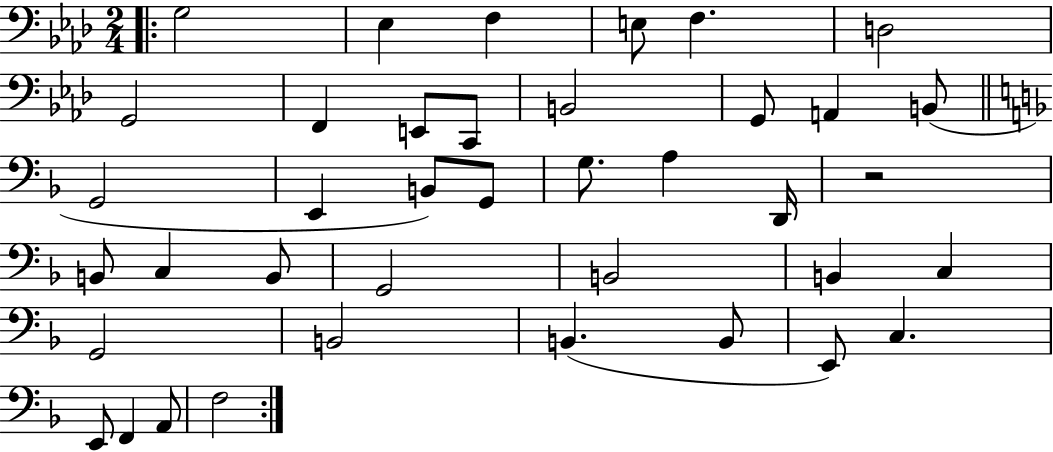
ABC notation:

X:1
T:
M:2/4
L:1/8
K:Ab clef=bass
|: G,4 | E,2 F,2 | =E, F,3 | =D,4 |
G,,4 | F,,2 =E,, C,, | =B,,4 | G,, =A,,2 (=B,, ||
K:Dm clef=bass
G,,4 | E,,2 =B,,) G,, | G,3/2 A,2 D,,/2 | z4 |
=B,, C,2 =B,, | G,,4 | =B,,4 | =B,,2 C,2 |
G,,4 | =B,,4 | (=B,,3 =B,, | E,,) C,3 |
E,, F,,2 A,, | F,4 :|